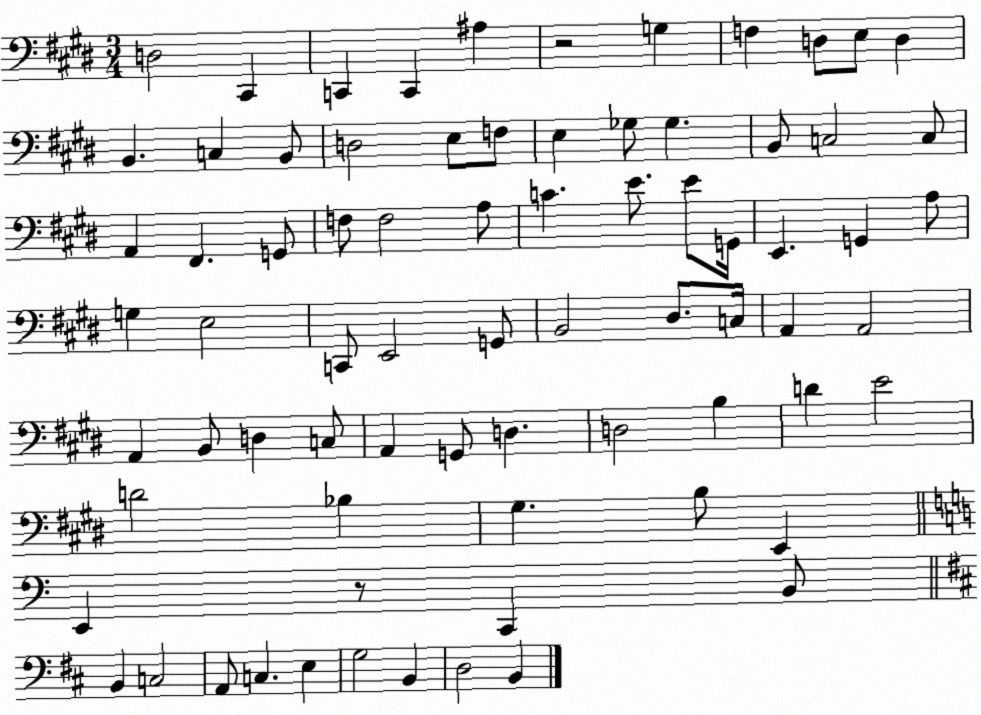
X:1
T:
M:3/4
L:1/8
K:E clef=bass
=D,4 C,,2 | =C,,2 =C,,2 ^A,2 | z4 =G,2 | =F,2 =D, E, =D,2 |
B,,3 =C,2 B,, | =D,4 E, =F, | E,2 _G, _G,3 | B,, =C,4 =C, |
A,,2 F,,3 =G,, | =F, =F,4 A, | =C3 E3/2 E =G,,/2 | E,,3 =G,,2 A, |
=G,2 E,4 | =C,, E,,4 =G,, | B,,4 D,3/2 =C,/2 | A,,2 A,,4 |
A,,2 B,, =D,2 =C, | A,,2 =G,, =D,3 | =D,4 B,2 | =D2 E4 |
=D4 _B,2 | G,3 B, E,,2 ||
K:C clef=bass
E,,2 z C,,2 B,, ||
K:Bm clef=bass
B,,2 =C,4 | A,, =C,3 E,2 | G,4 B,,2 | D,4 B,,2 |]